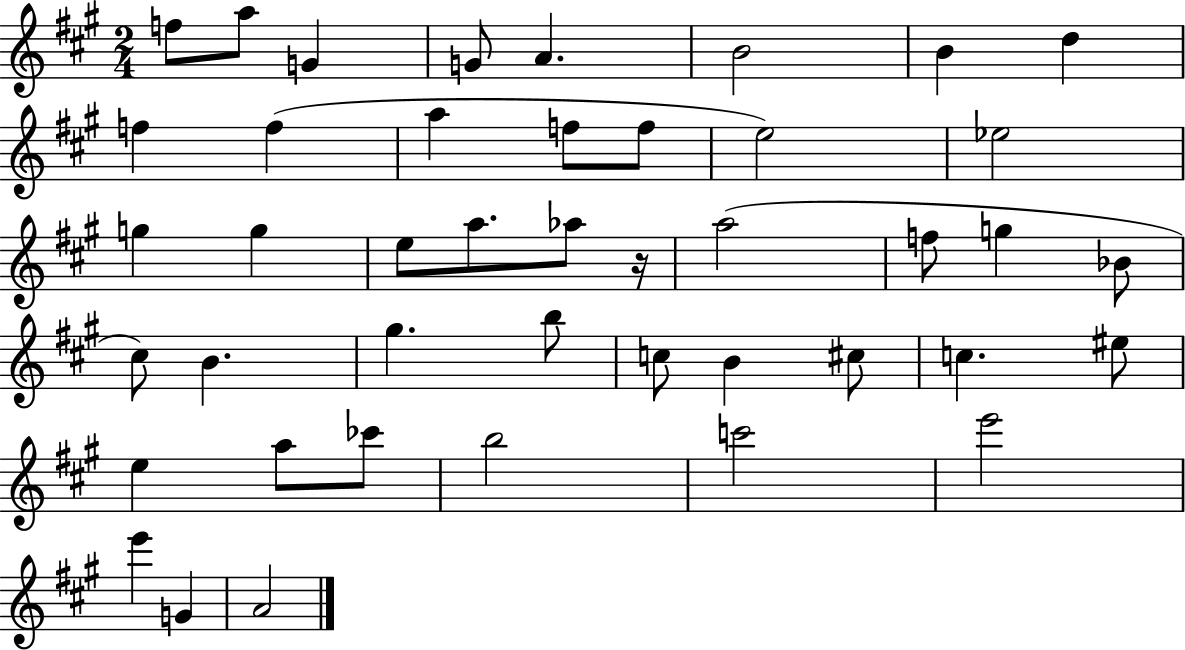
X:1
T:
M:2/4
L:1/8
K:A
=f a =G2 | =G A3 | B4 | B2 d2 |
=f2 (=f2 | a2 =f =f | e4) | _e4 |
=g2 =g2 | e a3/2 _a z/2 | (a4 | =f =g2 _B |
c) B3 | g3 b | =c B2 ^c | =c3 ^e |
e2 a _c' | b4 | =c'4 | e'4 |
e'2 =G2 | A4 |]